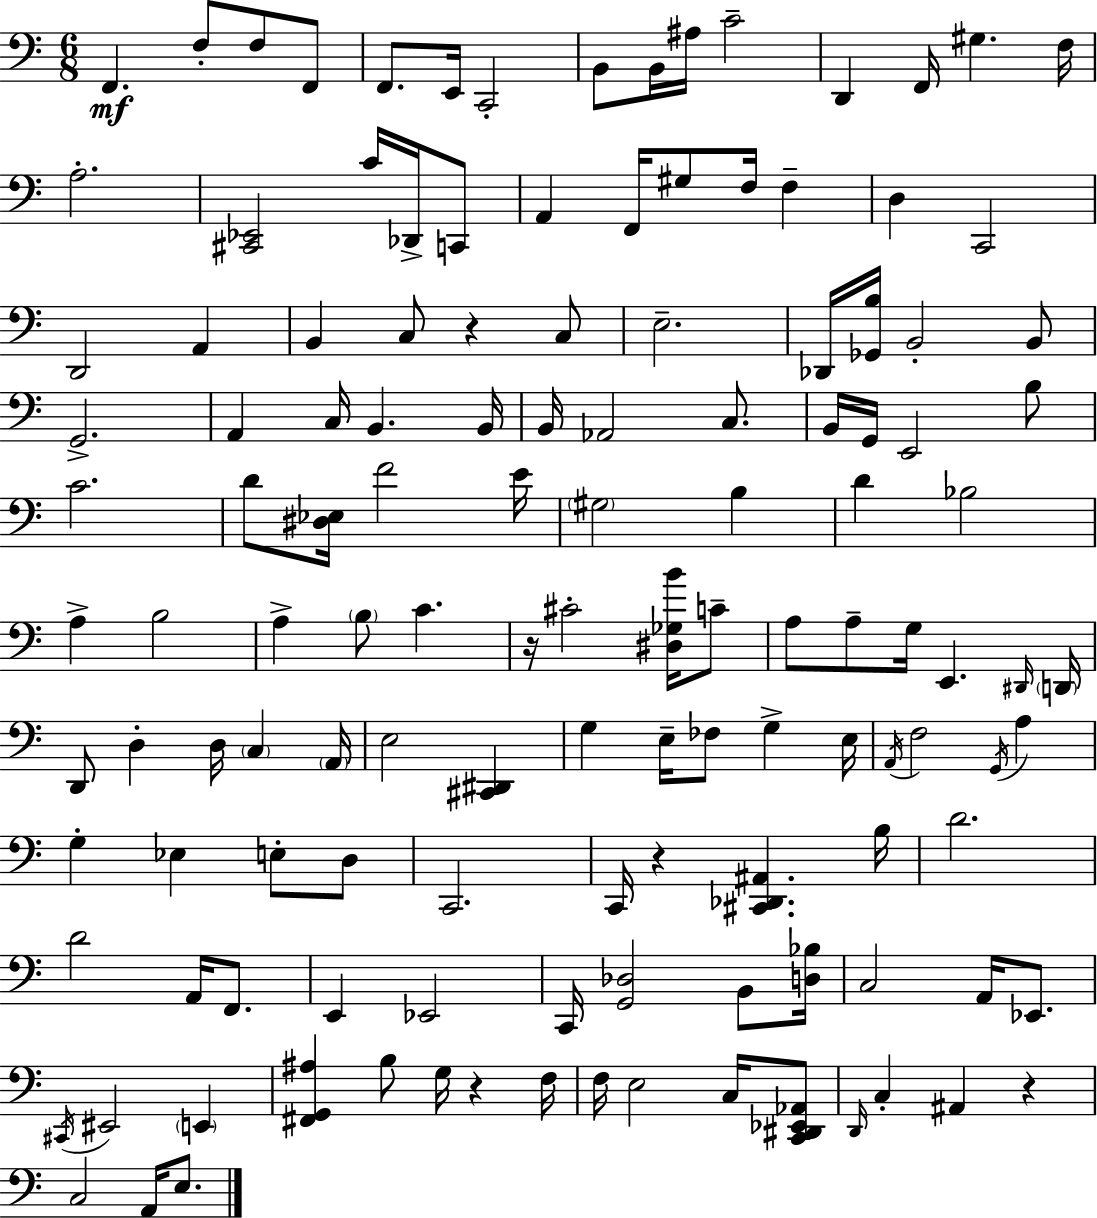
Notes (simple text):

F2/q. F3/e F3/e F2/e F2/e. E2/s C2/h B2/e B2/s A#3/s C4/h D2/q F2/s G#3/q. F3/s A3/h. [C#2,Eb2]/h C4/s Db2/s C2/e A2/q F2/s G#3/e F3/s F3/q D3/q C2/h D2/h A2/q B2/q C3/e R/q C3/e E3/h. Db2/s [Gb2,B3]/s B2/h B2/e G2/h. A2/q C3/s B2/q. B2/s B2/s Ab2/h C3/e. B2/s G2/s E2/h B3/e C4/h. D4/e [D#3,Eb3]/s F4/h E4/s G#3/h B3/q D4/q Bb3/h A3/q B3/h A3/q B3/e C4/q. R/s C#4/h [D#3,Gb3,B4]/s C4/e A3/e A3/e G3/s E2/q. {D#2/s} D2/s D2/e D3/q D3/s C3/q A2/s E3/h [C#2,D#2]/q G3/q E3/s Fb3/e G3/q E3/s {A2/s} F3/h {G2/s} A3/q G3/q Eb3/q E3/e D3/e C2/h. C2/s R/q [C#2,Db2,A#2]/q. B3/s D4/h. D4/h A2/s F2/e. E2/q Eb2/h C2/s [G2,Db3]/h B2/e [D3,Bb3]/s C3/h A2/s Eb2/e. {C#2/s} E#2/h E2/q [F#2,G2,A#3]/q B3/e G3/s R/q F3/s F3/s E3/h C3/s [C2,D#2,Eb2,Ab2]/e {D2/s} C3/q A#2/q R/q C3/h A2/s E3/e.